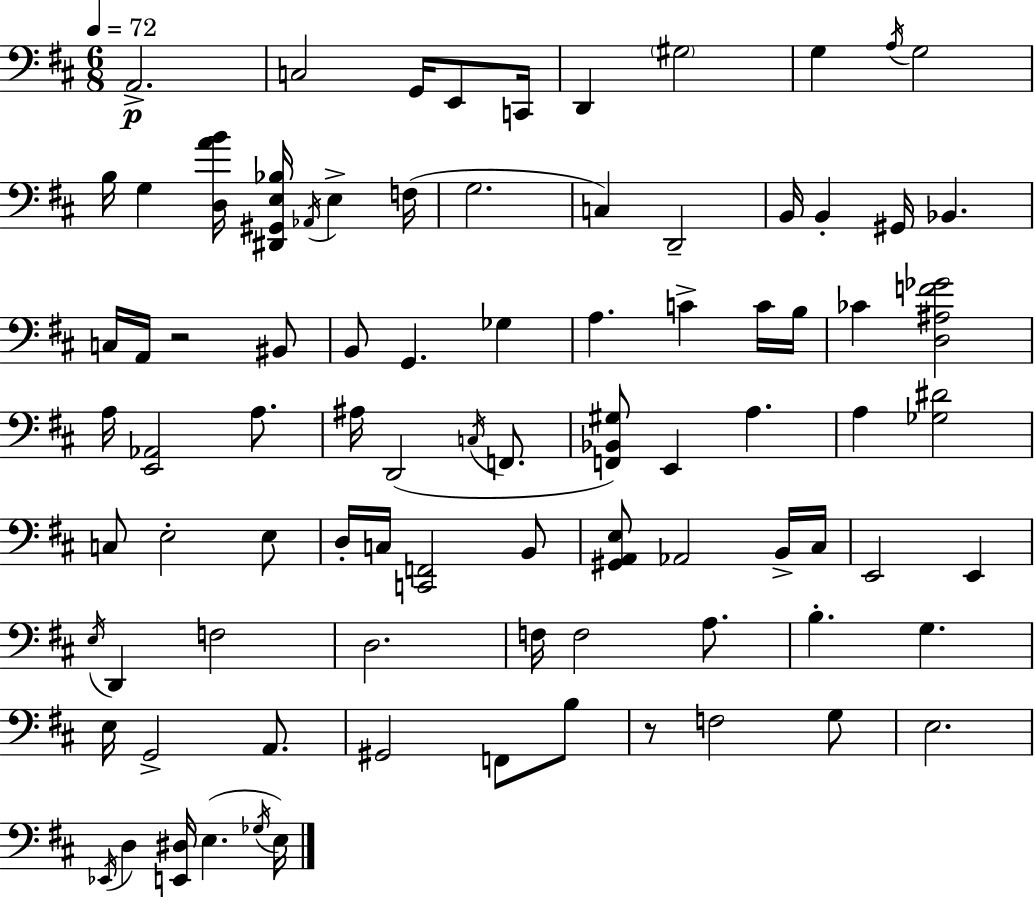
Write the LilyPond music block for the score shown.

{
  \clef bass
  \numericTimeSignature
  \time 6/8
  \key d \major
  \tempo 4 = 72
  a,2.->\p | c2 g,16 e,8 c,16 | d,4 \parenthesize gis2 | g4 \acciaccatura { a16 } g2 | \break b16 g4 <d a' b'>16 <dis, gis, e bes>16 \acciaccatura { aes,16 } e4-> f16( | g2. | c4) d,2-- | b,16 b,4-. gis,16 bes,4. | \break c16 a,16 r2 bis,8 | b,8 g,4. ges4 | a4. c'4-> c'16 b16 | ces'4 <d ais f' ges'>2 | \break a16 <e, aes,>2 a8. | ais16 d,2( \acciaccatura { c16 } f,8. | <f, bes, gis>8) e,4 a4. | a4 <ges dis'>2 | \break c8 e2-. e8 | d16-. c16 <c, f,>2 b,8 | <gis, a, e>8 aes,2 b,16-> cis16 | e,2 e,4 | \break \acciaccatura { e16 } d,4 f2 | d2. | f16 f2 a8. | b4.-. g4. | \break e16 g,2-> a,8. | gis,2 f,8 b8 | r8 f2 g8 | e2. | \break \acciaccatura { ees,16 } d4 <e, dis>16 e4.( \acciaccatura { ges16 } e16) | \bar "|."
}